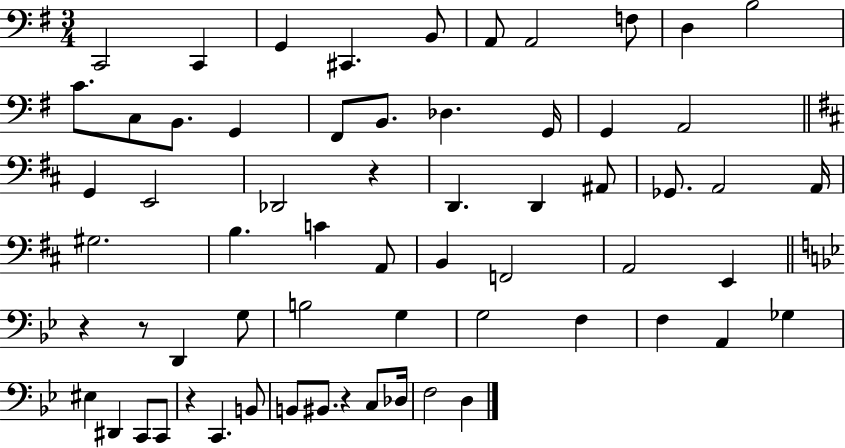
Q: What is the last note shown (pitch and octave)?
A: D3